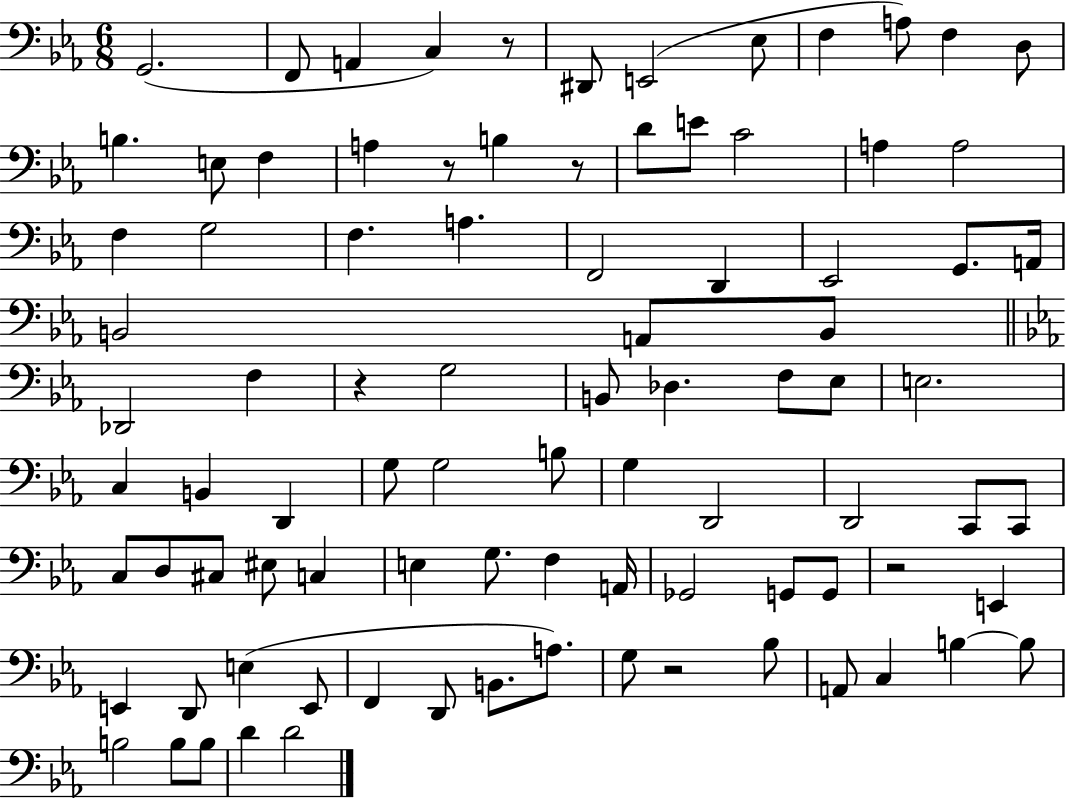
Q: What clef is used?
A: bass